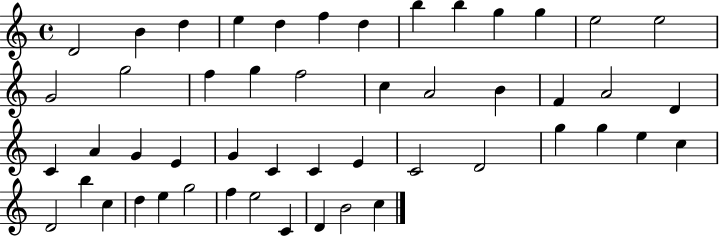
X:1
T:
M:C
L:1/8
K:C
D4 B2 d2 | e2 d2 f2 d2 | b2 b2 g2 g2 | e4 e4 |
G4 g4 | f2 g2 f4 | c2 A4 B2 | F2 A4 D2 |
C2 A2 G2 E2 | G2 C2 C2 E2 | C4 D4 | g2 g2 e2 c2 |
D4 b2 c2 | d2 e2 g4 | f2 e4 C2 | D2 B4 c2 |]